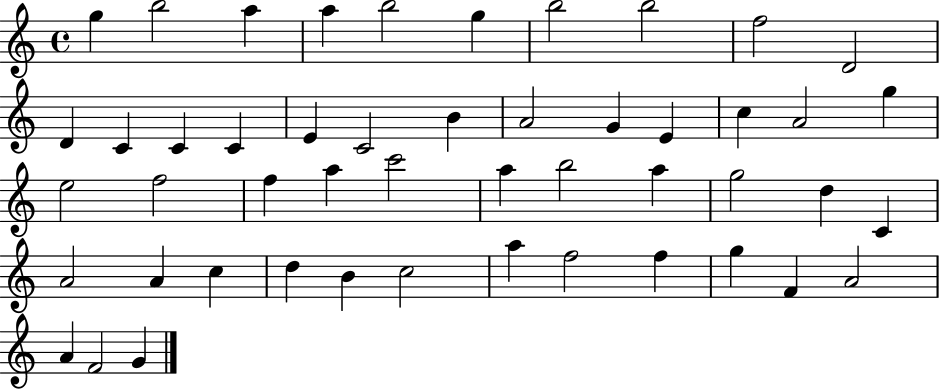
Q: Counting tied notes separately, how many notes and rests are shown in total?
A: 49